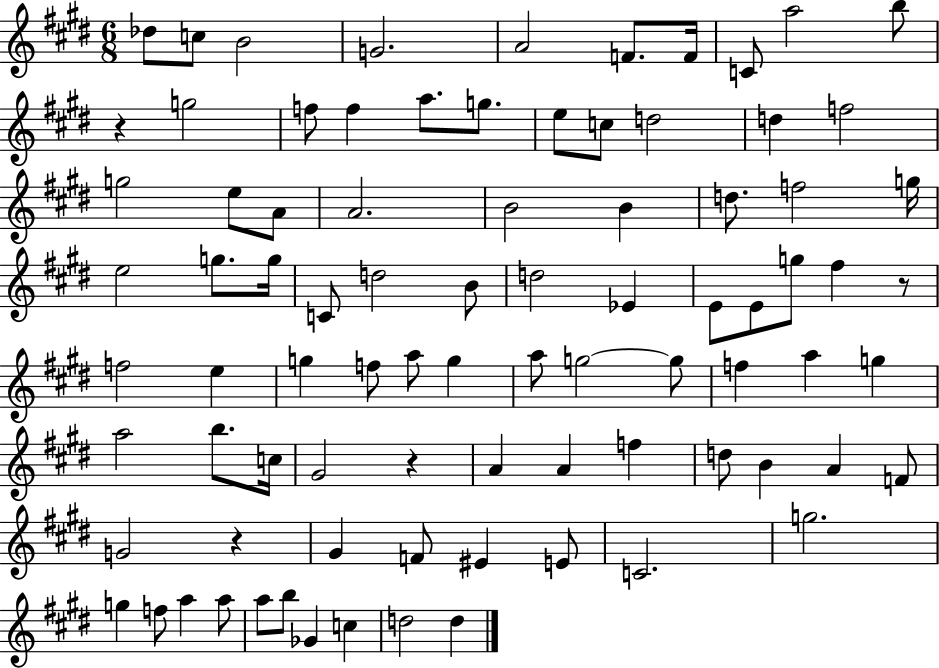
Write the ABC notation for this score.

X:1
T:
M:6/8
L:1/8
K:E
_d =c B4 | =G6 | A4 =F3/2 =F/2 | =C a4 b |
z2 =g4 | =f =f2 a3/2 =g3/2 | e =c =d4 | =d2 =f4 |
=g4 e A | A6 | B4 B2 | =d3/2 =f4 =g/2 |
e4 =g3/2 =g/2 | =C =d4 B | =d4 _E2 | E E =g f2 z |
=f4 e2 | =g2 =f a =g2 | a =g4- =g | =f2 a2 =g2 |
a4 b3/2 =c/2 | G4 z2 | A2 A2 =f2 | =d B2 A2 =F |
=G4 z2 | G2 =F ^E2 =E | =C6 | =g6 |
=g2 =f a2 a | a b _G2 =c2 | =d4 =d2 |]